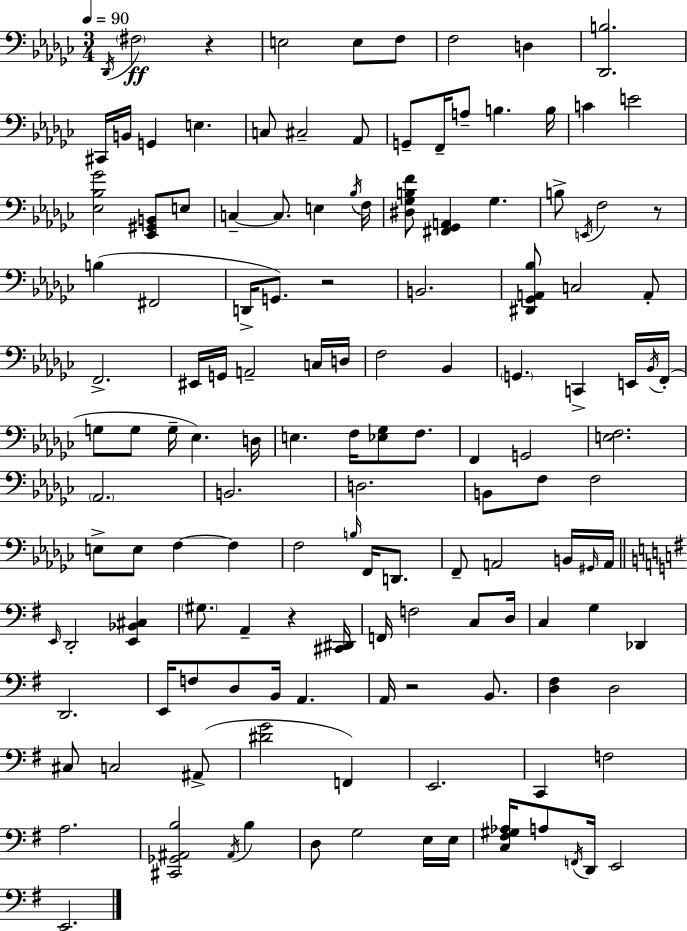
{Db2/s} F#3/h R/q E3/h E3/e F3/e F3/h D3/q [Db2,B3]/h. C#2/s B2/s G2/q E3/q. C3/e C#3/h Ab2/e G2/e F2/s A3/e B3/q. B3/s C4/q E4/h [Eb3,Bb3,Gb4]/h [Eb2,G#2,B2]/e E3/e C3/q C3/e. E3/q {Bb3/s} F3/s [D#3,Gb3,B3,F4]/e [F#2,Gb2,A2]/q Gb3/q. B3/e {E2/s} F3/h R/e B3/q F#2/h D2/s G2/e. R/h B2/h. [D#2,Gb2,A2,Bb3]/e C3/h A2/e F2/h. E#2/s G2/s A2/h C3/s D3/s F3/h Bb2/q G2/q. C2/q E2/s {Bb2/s} F2/s G3/e G3/e G3/s Eb3/q. D3/s E3/q. F3/s [Eb3,Gb3]/e F3/e. F2/q G2/h [E3,F3]/h. Ab2/h. B2/h. D3/h. B2/e F3/e F3/h E3/e E3/e F3/q F3/q F3/h {B3/s} F2/s D2/e. F2/e A2/h B2/s {G#2/s} A2/s {E2/s} D2/h [E2,Bb2,C#3]/q G#3/e. A2/q R/q [C#2,D#2]/s F2/s F3/h C3/e D3/s C3/q G3/q Db2/q D2/h. E2/s F3/e D3/e B2/s A2/q. A2/s R/h B2/e. [D3,F#3]/q D3/h C#3/e C3/h A#2/e [D#4,G4]/h F2/q E2/h. C2/q F3/h A3/h. [C#2,Gb2,A#2,B3]/h {A#2/s} B3/q D3/e G3/h E3/s E3/s [C3,F#3,G#3,Ab3]/s A3/e {F2/s} D2/s E2/h E2/h.